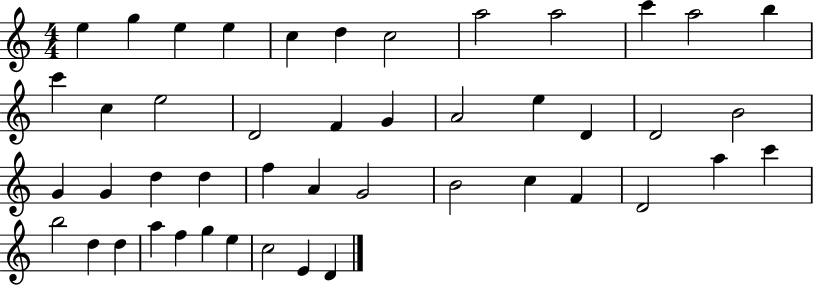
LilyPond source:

{
  \clef treble
  \numericTimeSignature
  \time 4/4
  \key c \major
  e''4 g''4 e''4 e''4 | c''4 d''4 c''2 | a''2 a''2 | c'''4 a''2 b''4 | \break c'''4 c''4 e''2 | d'2 f'4 g'4 | a'2 e''4 d'4 | d'2 b'2 | \break g'4 g'4 d''4 d''4 | f''4 a'4 g'2 | b'2 c''4 f'4 | d'2 a''4 c'''4 | \break b''2 d''4 d''4 | a''4 f''4 g''4 e''4 | c''2 e'4 d'4 | \bar "|."
}